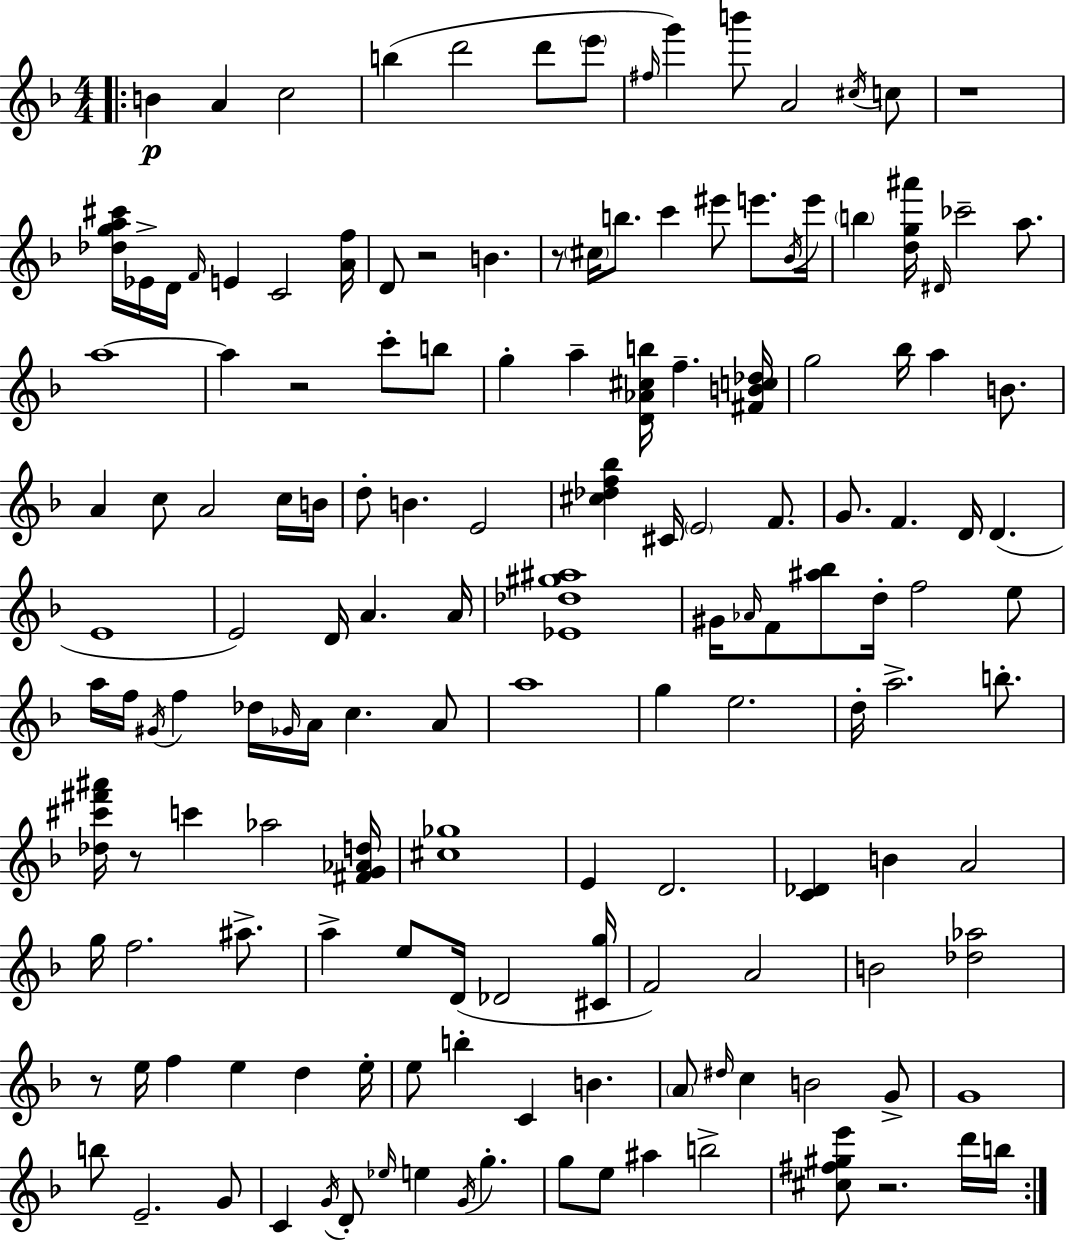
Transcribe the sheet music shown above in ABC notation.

X:1
T:
M:4/4
L:1/8
K:Dm
|: !p!=B2 A2 c4 | (=b2 d'4 d' e' | {^f/2} g'2) =b' A4 {/^c/2} =c | z8 |
[_dga^c']/2 !accent!_E/2 =D/2 {F/2} =E2 =C4 [Af]/2 | D z4 =B3 | z ^c/2 =b3/2 =c'2 ^e' =e'3/2 {/_B/2} =e'/2 | =b2 [dg^a']/2 {^D/2} !tenuto!_c'4 =a3/2 |
a8- | a2 z4 .c' =b | .g2 !tenuto!a2 [D_A^c=b]/2 !tenuto!f3 [^F=B=c_d]/2 | g4 b/2 a2 =B3/2 |
A2 c A4 c/2 =B/2 | .d =B3 E4 | [^c_dfb]2 ^C/2 E4 F3/2 | G3/2 F3 D/2 (D3 |
E8 | E4) D/2 A3 A/2 | [_E_d^g^a]8 | ^G/2 {_A/2} F [^ab] .d/2 f4 e |
a/2 f/2 {/^G/2} f2 _d/2 {_G/2} A/2 c3 A | a8 | g2 e6 | .d/2 !accent!a6 .=b3/2 |
[_d^c'^f'^a']/2 z =c'2 _a4 [^FG_A=d]/2 | [^c_g]8 | E2 D6 | [C_D]2 =B2 A4 |
g/2 f6 !accent!^a3/2 | !accent!a2 e (D/2 _D4 [^Cg]/2 | F4) A4 | =B4 [_d_a]4 |
z e/2 f2 e2 d2 .e/2 | e .=b2 C2 =B3 | A {^d/2} c2 =B4 !accent!G | G8 |
=b !tenuto!E6 G | C2 {/G/2} .D {_e/2} =e2 {/G/2} .g3 | g e ^a2 !accent!=b4 | [^c^f^ge'] z6 d'/2 =b/2 :|